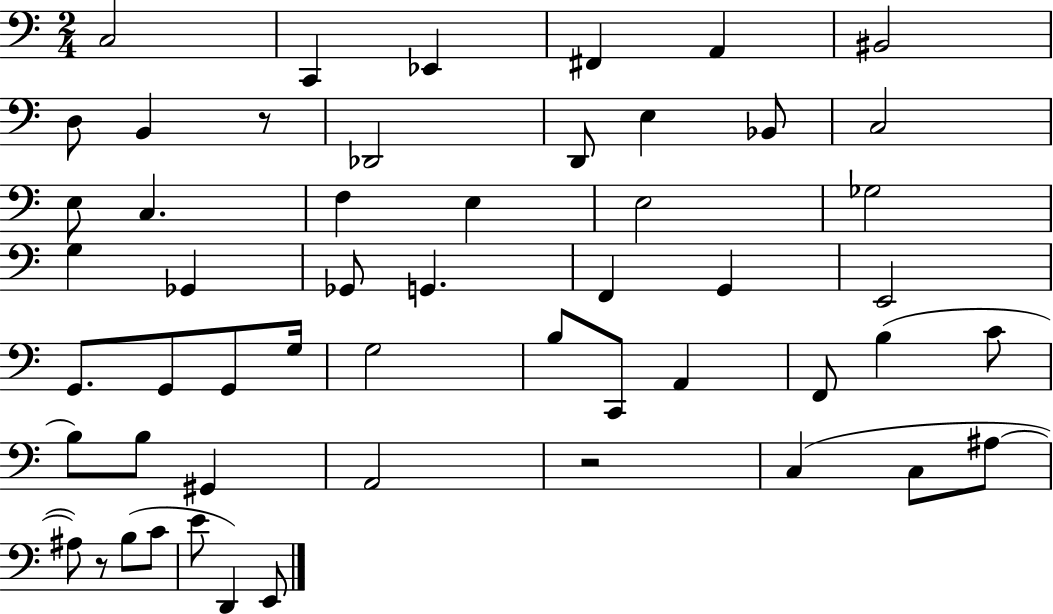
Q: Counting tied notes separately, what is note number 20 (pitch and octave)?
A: G3